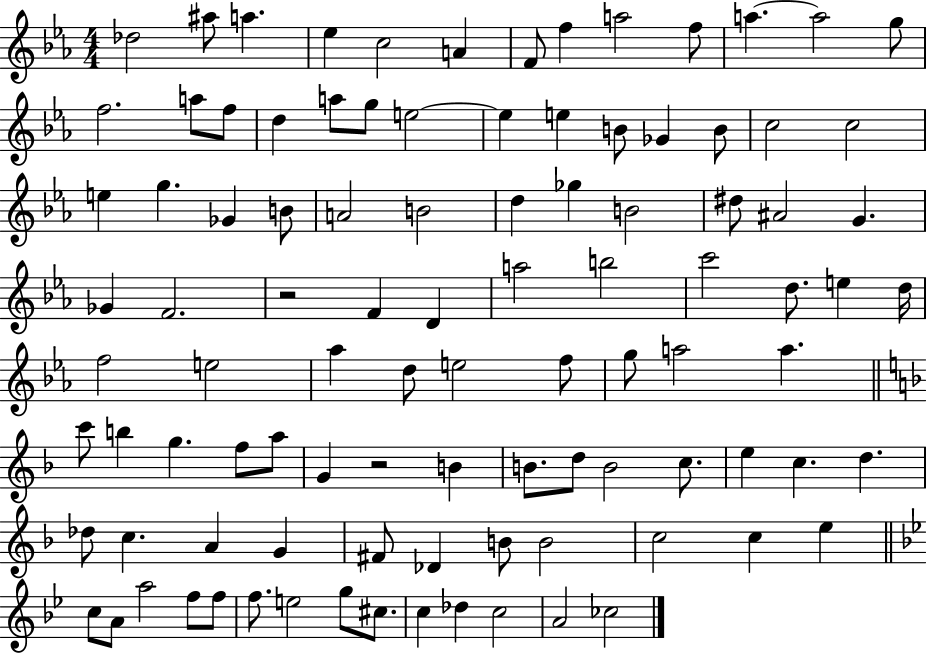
{
  \clef treble
  \numericTimeSignature
  \time 4/4
  \key ees \major
  des''2 ais''8 a''4. | ees''4 c''2 a'4 | f'8 f''4 a''2 f''8 | a''4.~ a''2 g''8 | \break f''2. a''8 f''8 | d''4 a''8 g''8 e''2~ | e''4 e''4 b'8 ges'4 b'8 | c''2 c''2 | \break e''4 g''4. ges'4 b'8 | a'2 b'2 | d''4 ges''4 b'2 | dis''8 ais'2 g'4. | \break ges'4 f'2. | r2 f'4 d'4 | a''2 b''2 | c'''2 d''8. e''4 d''16 | \break f''2 e''2 | aes''4 d''8 e''2 f''8 | g''8 a''2 a''4. | \bar "||" \break \key f \major c'''8 b''4 g''4. f''8 a''8 | g'4 r2 b'4 | b'8. d''8 b'2 c''8. | e''4 c''4. d''4. | \break des''8 c''4. a'4 g'4 | fis'8 des'4 b'8 b'2 | c''2 c''4 e''4 | \bar "||" \break \key g \minor c''8 a'8 a''2 f''8 f''8 | f''8. e''2 g''8 cis''8. | c''4 des''4 c''2 | a'2 ces''2 | \break \bar "|."
}